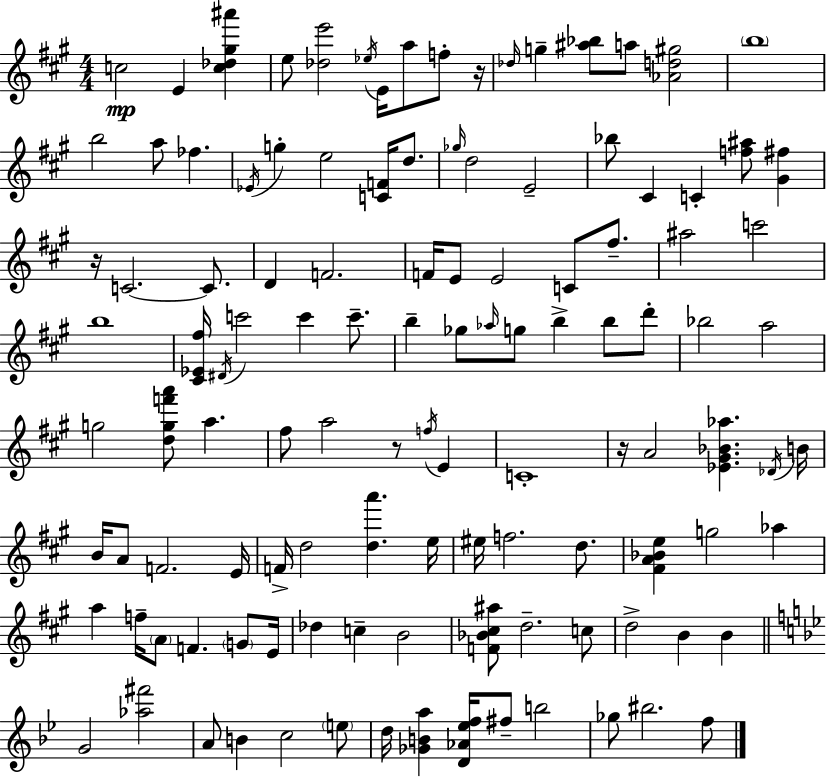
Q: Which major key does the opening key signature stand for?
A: A major